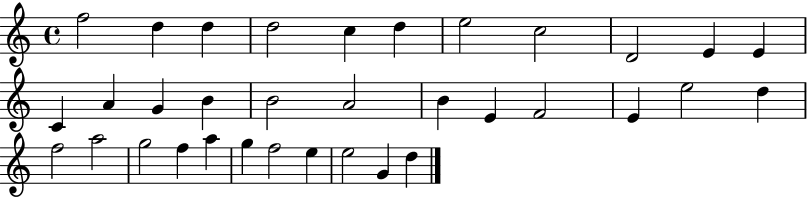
F5/h D5/q D5/q D5/h C5/q D5/q E5/h C5/h D4/h E4/q E4/q C4/q A4/q G4/q B4/q B4/h A4/h B4/q E4/q F4/h E4/q E5/h D5/q F5/h A5/h G5/h F5/q A5/q G5/q F5/h E5/q E5/h G4/q D5/q